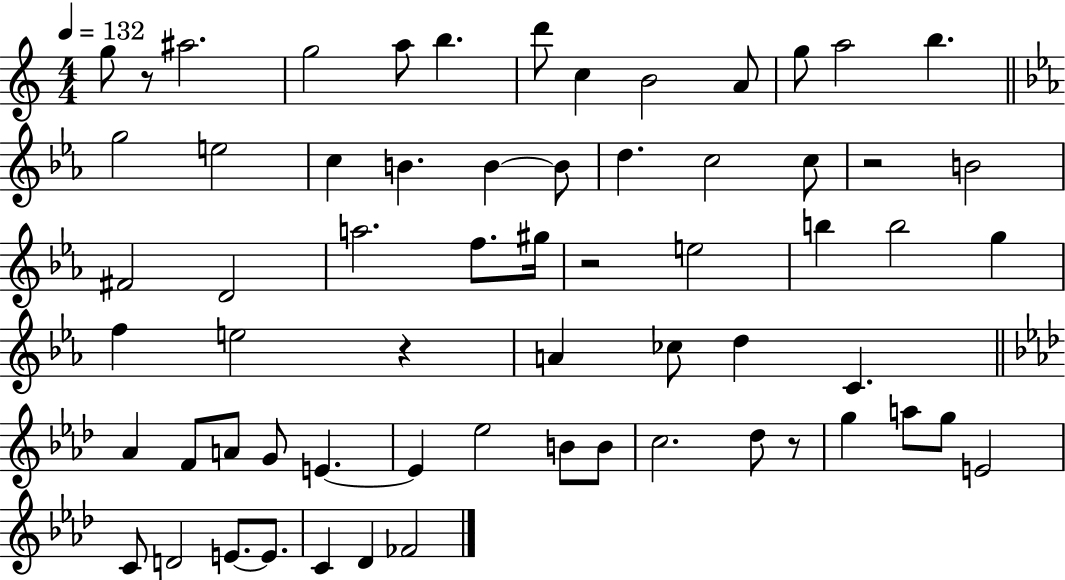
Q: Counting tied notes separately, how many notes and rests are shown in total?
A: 64